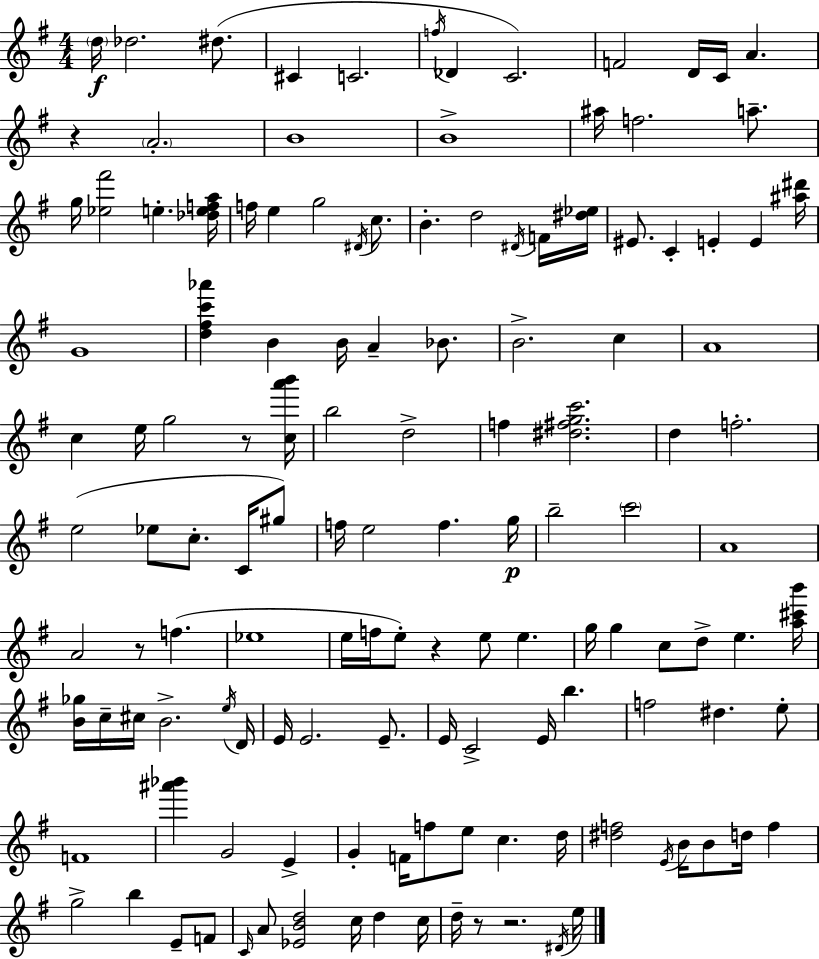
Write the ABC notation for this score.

X:1
T:
M:4/4
L:1/8
K:Em
!f!d/2 _d6 (^d3/2 | ^C2 =C6 | {/=f/2} _D2 C6) | =F4 D/2 C/2 A3 |
z2 .A6 | B8 | !accent!B8 | ^a/2 =f6 !tenuto!=a3/2 |
g/2 [_ef']4 .=e3 [_d=e=fa]/2 | =f/2 e2 g4 {/^D/2} c3/2 | .B3 d4 {/^D/2} =F/2 [^d_e]/2 | ^E3/2 .C2 .=E2 =E2 [^a^d']/2 |
G8 | [dfc'_a']2 B2 B/2 !tenuto!=A2 _B3/2 | !accent!B6 c2 | A8 |
c2 e/2 g4 z [ca'b']/2 | b4 !accent!d4 | =f2 [^d^fgc']6 | d2 .=f6 |
(e4 _e .c3/2 C/2 ^g) | =f/2 e4 =f3 !p!g/2 | !tenuto!b4 c'4 | A8 |
A4 z (=f3 | _e8 | e/2 =f/2 .e) z2 e e3 | g/2 g2 c !accent!d e3 [a^c'b']/2 |
[B_g]/2 !tenuto!c/2 ^c/2 !accent!B6 {/e/2} D/2 | E/2 E6 !tenuto!E3/2 | E/2 !accent!C4 E/2 b3 | =f4 ^d3 .e |
=F8 | [^a'_b']2 G4 !accent!E2 | .G2 =F/2 =f e c3 d/2 | [^d=f]4 {/E/2} B/2 B =d/2 =f2 |
!accent!g4 b2 !tenuto!E =F | {C/2} A [_EBd]4 c/2 d2 c/2 | !tenuto!d/2 z z6 {/^D/2} e/2 |]